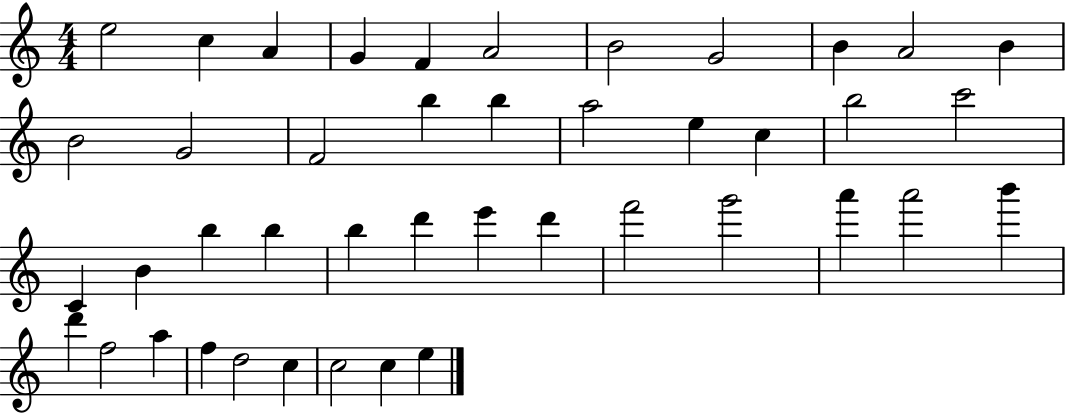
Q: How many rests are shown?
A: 0